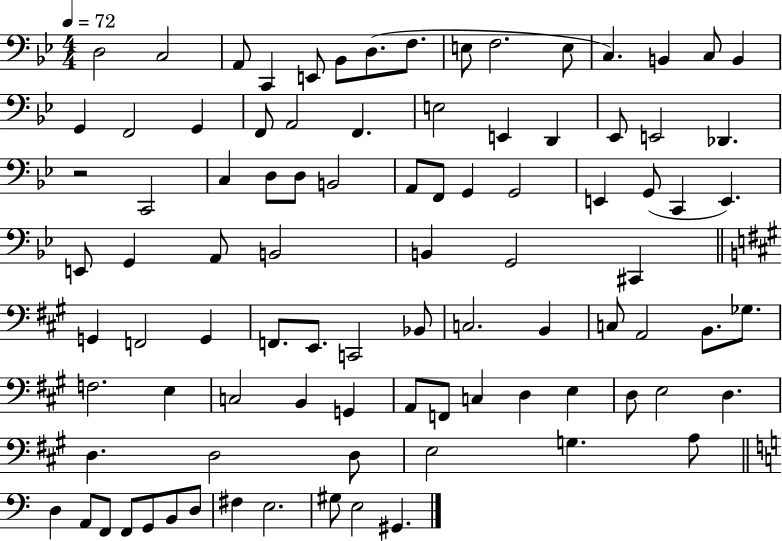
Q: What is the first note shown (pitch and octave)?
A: D3